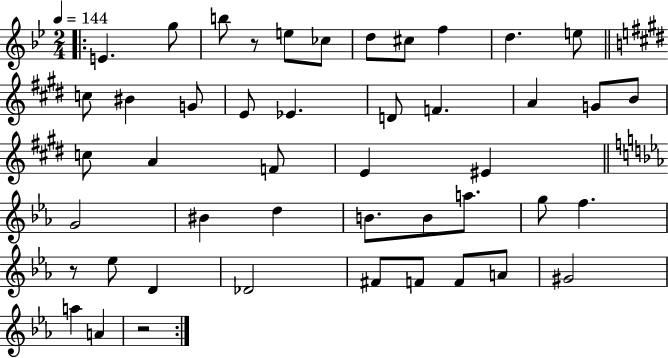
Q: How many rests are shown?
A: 3